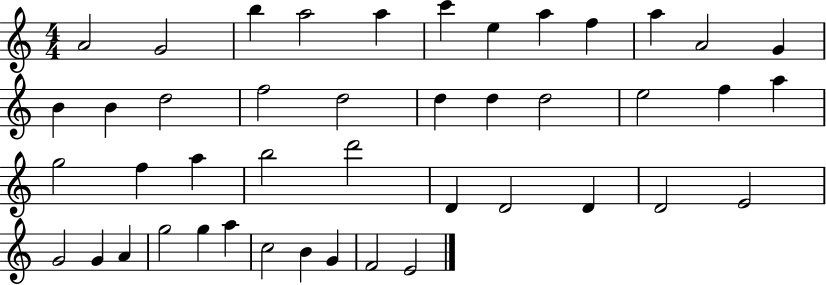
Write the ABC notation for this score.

X:1
T:
M:4/4
L:1/8
K:C
A4 G4 | b2 a4 a2 | c'2 e2 a2 f2 | a2 A4 G2 |
B2 B2 d4 | f4 d4 | d2 d2 d4 | e4 f2 a2 |
g4 f2 a2 | b4 d'4 | D2 D4 D2 | D4 E4 |
G4 G2 A2 | g4 g2 a2 | c4 B2 G2 | F4 E4 |]